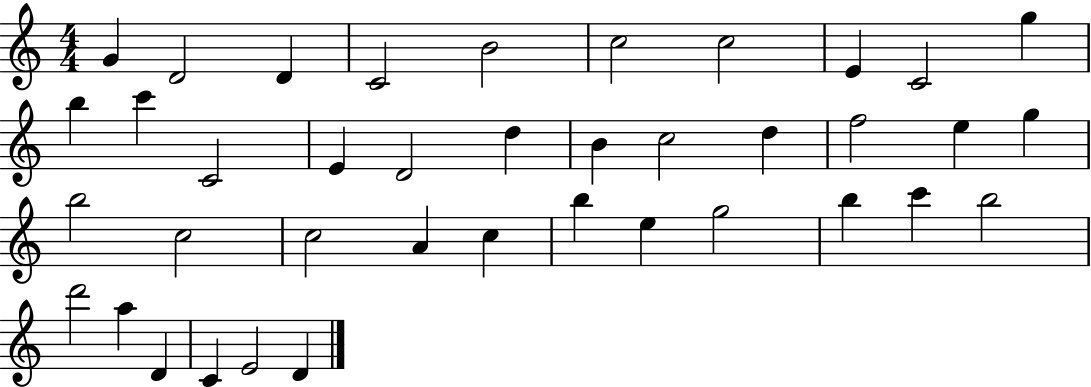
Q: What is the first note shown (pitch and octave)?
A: G4